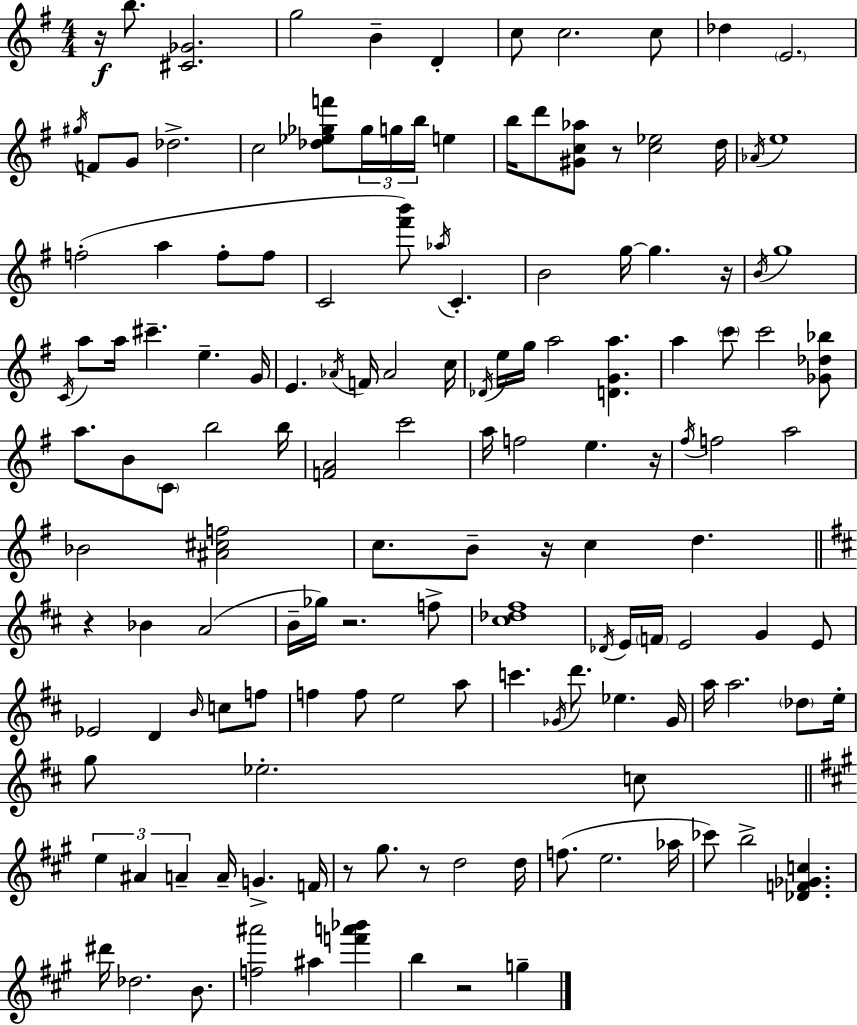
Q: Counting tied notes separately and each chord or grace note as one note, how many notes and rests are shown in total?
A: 145